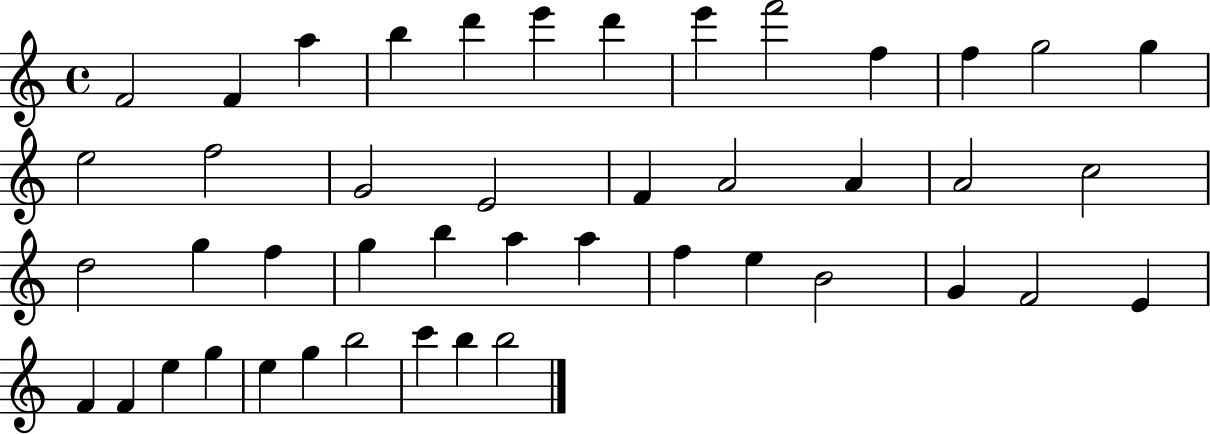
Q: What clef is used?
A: treble